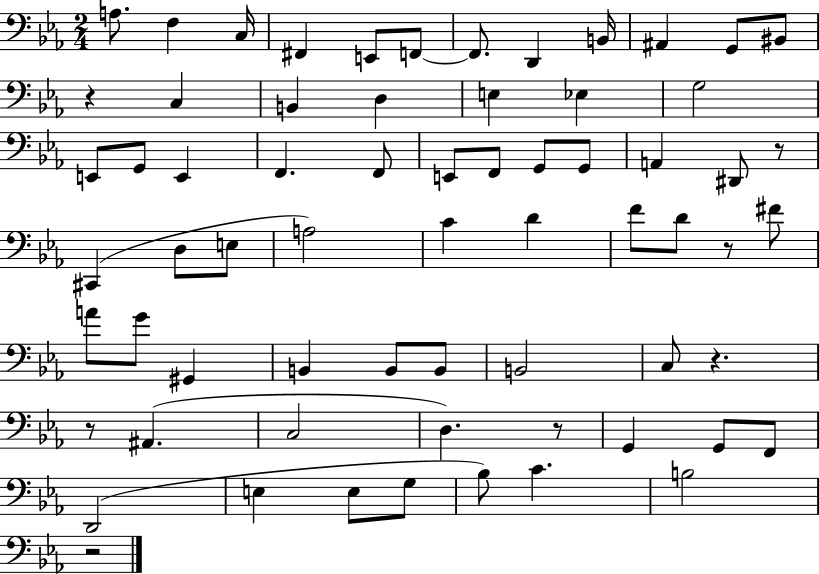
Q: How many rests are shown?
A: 7